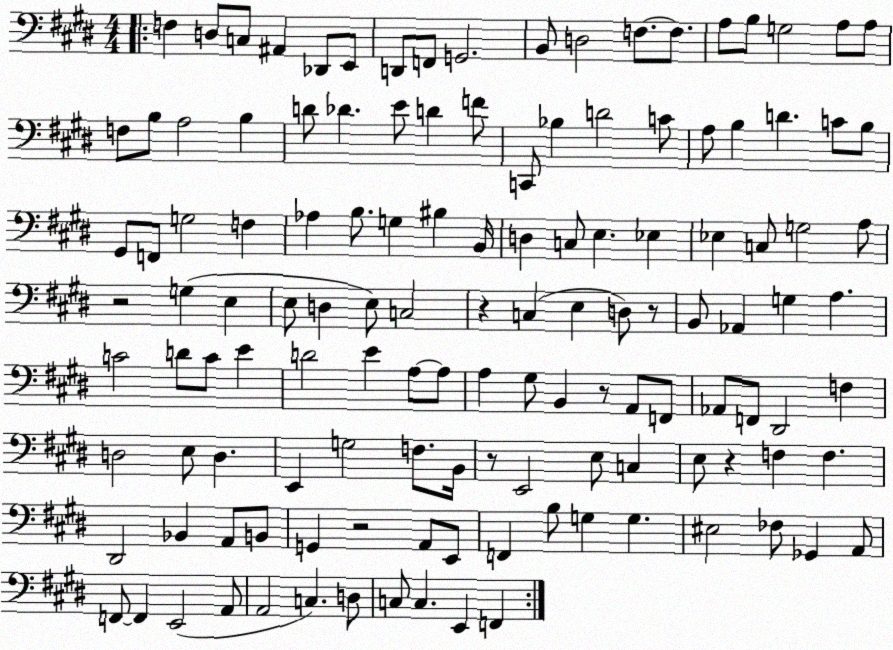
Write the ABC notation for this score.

X:1
T:
M:4/4
L:1/8
K:E clef=bass
|: =F,2 =D, =C, ^A,,2 _D,, E,, | =D,, =F,, =G,,6 | B,, =D,4 =F,3/2- =F,3/2 | A, B, =G,4 A, A, |
=F, B, A,4 B,2 | =D _D3 E =D2 =F | =C,, _B,2 =D4 =C | A, B,2 =D3 =C B, |
G,, =F,, =G,4 =F,2 | _A,2 B,3/2 =G,2 ^B,2 =B,,/2 | =D,2 =C, E,3 _E,2 | _E,2 =C, =G,4 A, |
z4 (=G,2 E,2 | E, =D,2 E,) =C,4 | z2 (=C,2 E,2 =D,) z | B,, _A,,2 =G,2 =A,3 |
=C4 =D =C E2 | =D4 E2 A,- A, | A,2 G, B,,2 z A,, =F,, | _A,, =F,, D,,4 =F,2 |
=D,4 E, =D,3 | E,,2 =G,4 =F,3/2 B,,/2 | z E,,4 E, =C,2 | E, z2 =F,2 =F,3 |
D,,4 _B,,2 A,, =B,, | =G,,2 z4 A,, E,, | =F,,2 B, =G,2 =G,3 | ^E,4 _F, _G,,2 A,, |
=F,,- =F,,2 (E,,4 A,, | A,,4 =C,3) =D, | =C, =C,3 E,,2 =F,,2 :|